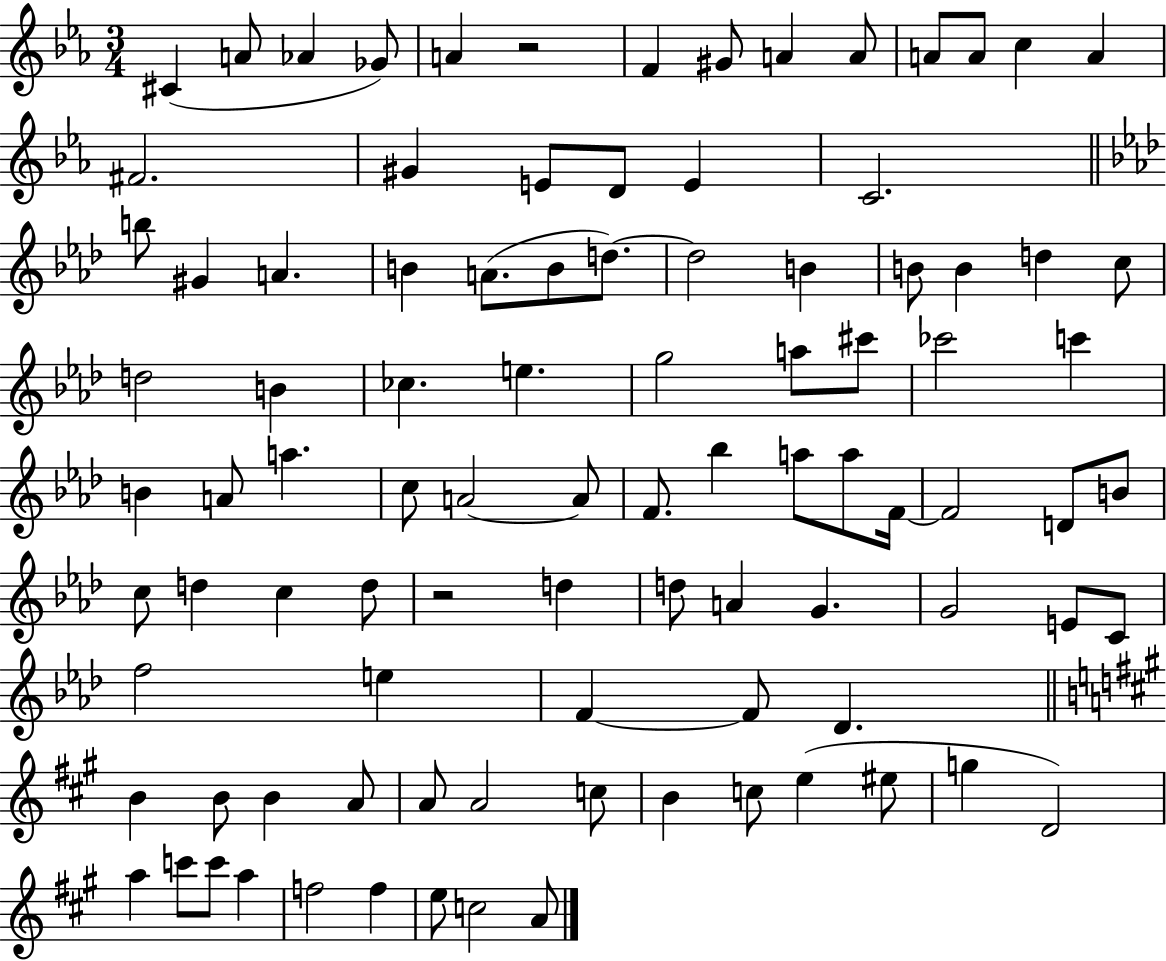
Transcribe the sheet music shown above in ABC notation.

X:1
T:
M:3/4
L:1/8
K:Eb
(^C2 =A _A2 _G) | =A2 z4 | F2 ^G =A2 =A | =A =A c2 =A2 |
^F6 | ^G2 =E D =E2 | C6 ||
K:Ab
=b ^G2 =A3 | =B2 (=A3/2 =B =d3/2-) | =d4 =B2 | =B =B2 =d2 c |
=d4 =B2 | _c3 =e3 | g4 =a ^c' | _c'4 =c'2 |
=B2 =A =a3 | c =A4- =A | F3/2 b2 =a =a F/2- | F4 =D =B |
c =d2 c2 =d | z4 =d2 | =d =A2 G3 | G4 =E C |
f4 =e2 | F2- F D3 ||
K:A
B2 B B2 A | A A4 =c | B2 =c (e2 ^e | =g2 D4) |
a2 =c' =c' a2 | =f4 =f2 | e =c4 A |]